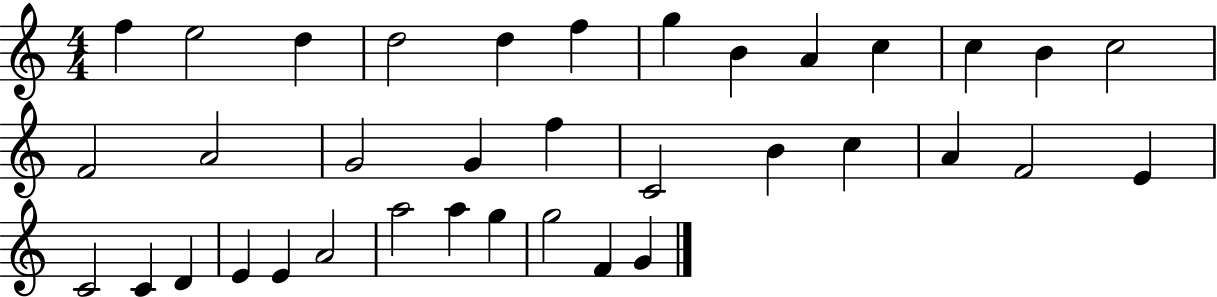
{
  \clef treble
  \numericTimeSignature
  \time 4/4
  \key c \major
  f''4 e''2 d''4 | d''2 d''4 f''4 | g''4 b'4 a'4 c''4 | c''4 b'4 c''2 | \break f'2 a'2 | g'2 g'4 f''4 | c'2 b'4 c''4 | a'4 f'2 e'4 | \break c'2 c'4 d'4 | e'4 e'4 a'2 | a''2 a''4 g''4 | g''2 f'4 g'4 | \break \bar "|."
}